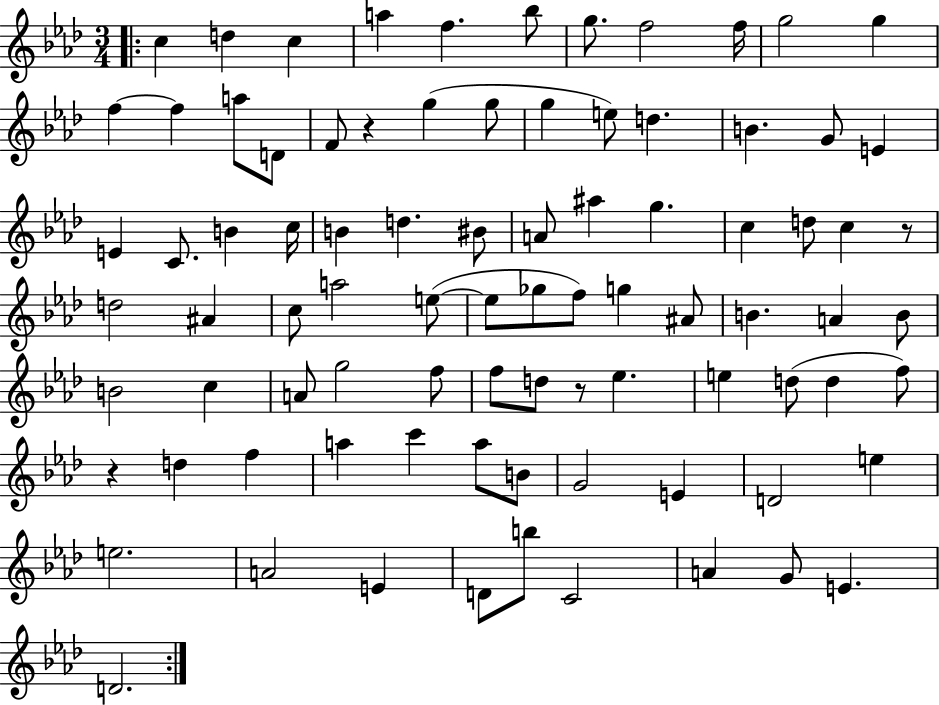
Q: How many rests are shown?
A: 4